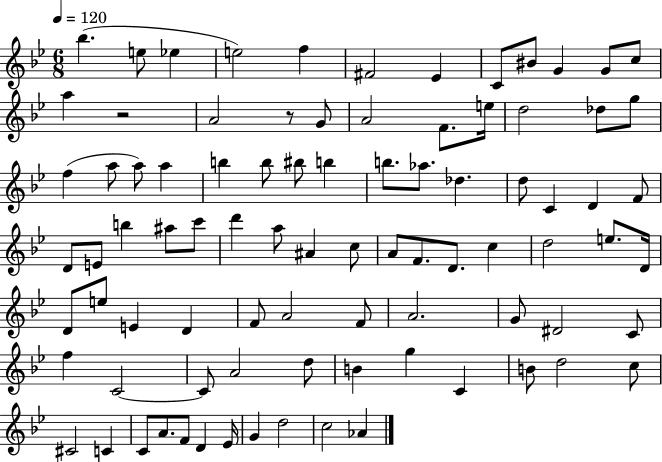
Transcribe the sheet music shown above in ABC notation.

X:1
T:
M:6/8
L:1/8
Q:1/4=120
K:Bb
(b3 =e _e2 | =e4) f2 | ^F4 E2 | C ^B G2 G c |
a2 z4 | A4 z G | A4 F3/2 =e/2 | d4 _d g |
(f2 a a) a2 | =b2 =b ^b =b2 | =b3/2 _a3/2 _d3 | d C2 D2 F |
D =E =b2 ^a c' | d'2 a ^A2 c | A F3/2 D3/2 c2 | d4 =e3/2 D/2 |
D =e =E2 D2 | F A4 F | A6 | G ^D4 C |
f2 C4- | C A4 d | =B2 g2 C2 | =B d4 c |
^C4 =C2 | C A3/2 F D2 E/2 | G2 d4 | c4 _A2 |]